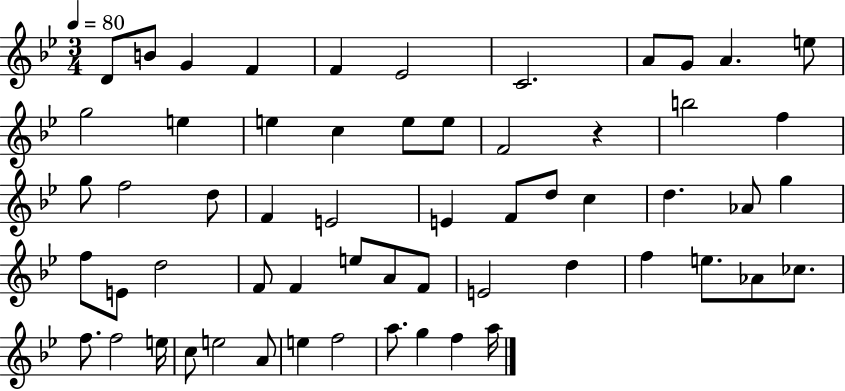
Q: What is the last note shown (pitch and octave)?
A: A5